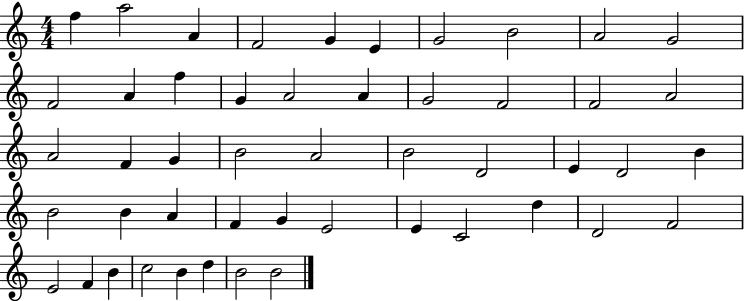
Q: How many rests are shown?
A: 0